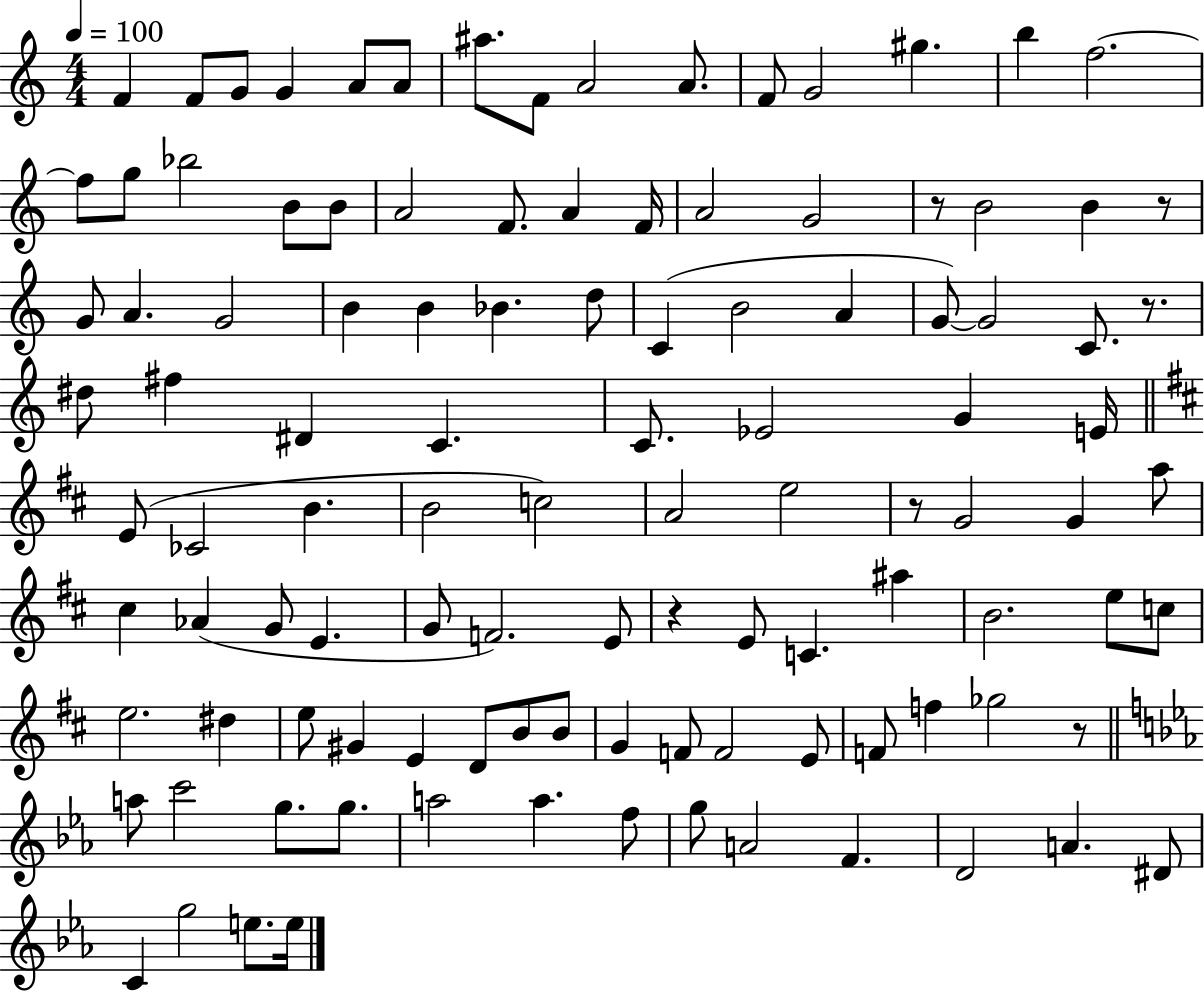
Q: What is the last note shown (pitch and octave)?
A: E5